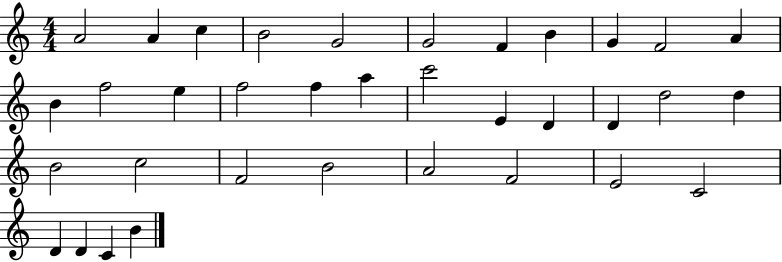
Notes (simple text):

A4/h A4/q C5/q B4/h G4/h G4/h F4/q B4/q G4/q F4/h A4/q B4/q F5/h E5/q F5/h F5/q A5/q C6/h E4/q D4/q D4/q D5/h D5/q B4/h C5/h F4/h B4/h A4/h F4/h E4/h C4/h D4/q D4/q C4/q B4/q